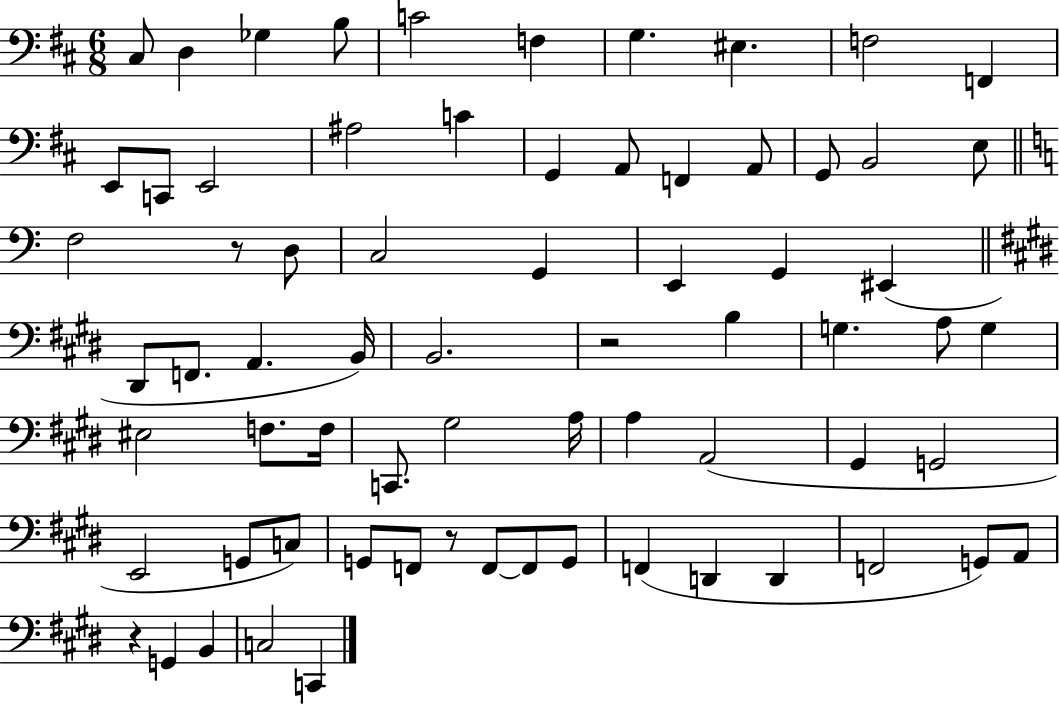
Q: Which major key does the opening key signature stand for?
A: D major